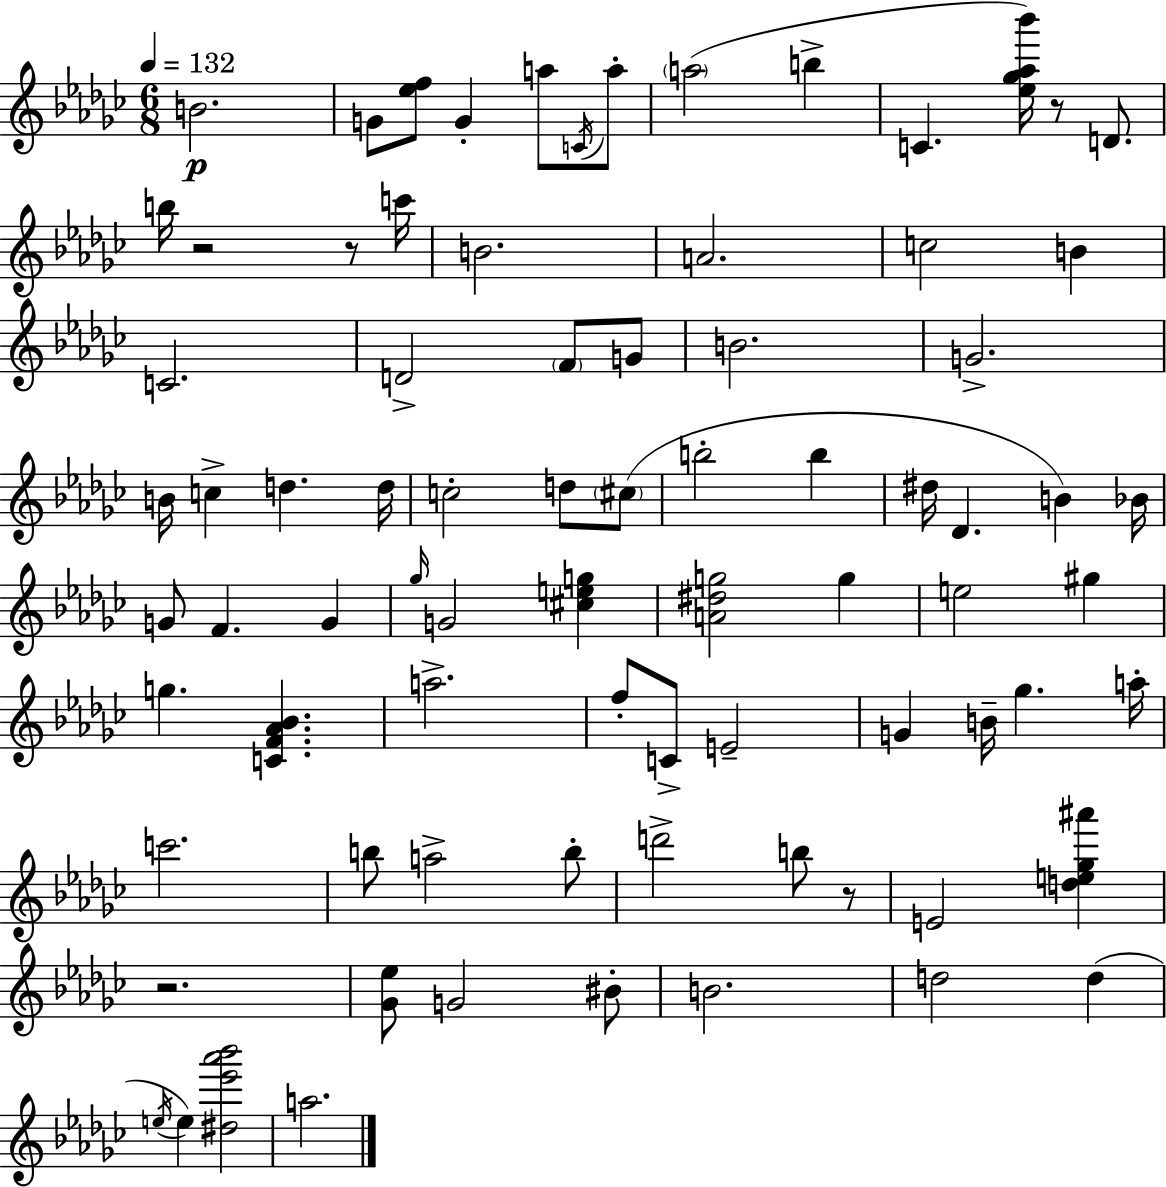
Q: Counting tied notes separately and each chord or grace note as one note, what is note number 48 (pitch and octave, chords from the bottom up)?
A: G5